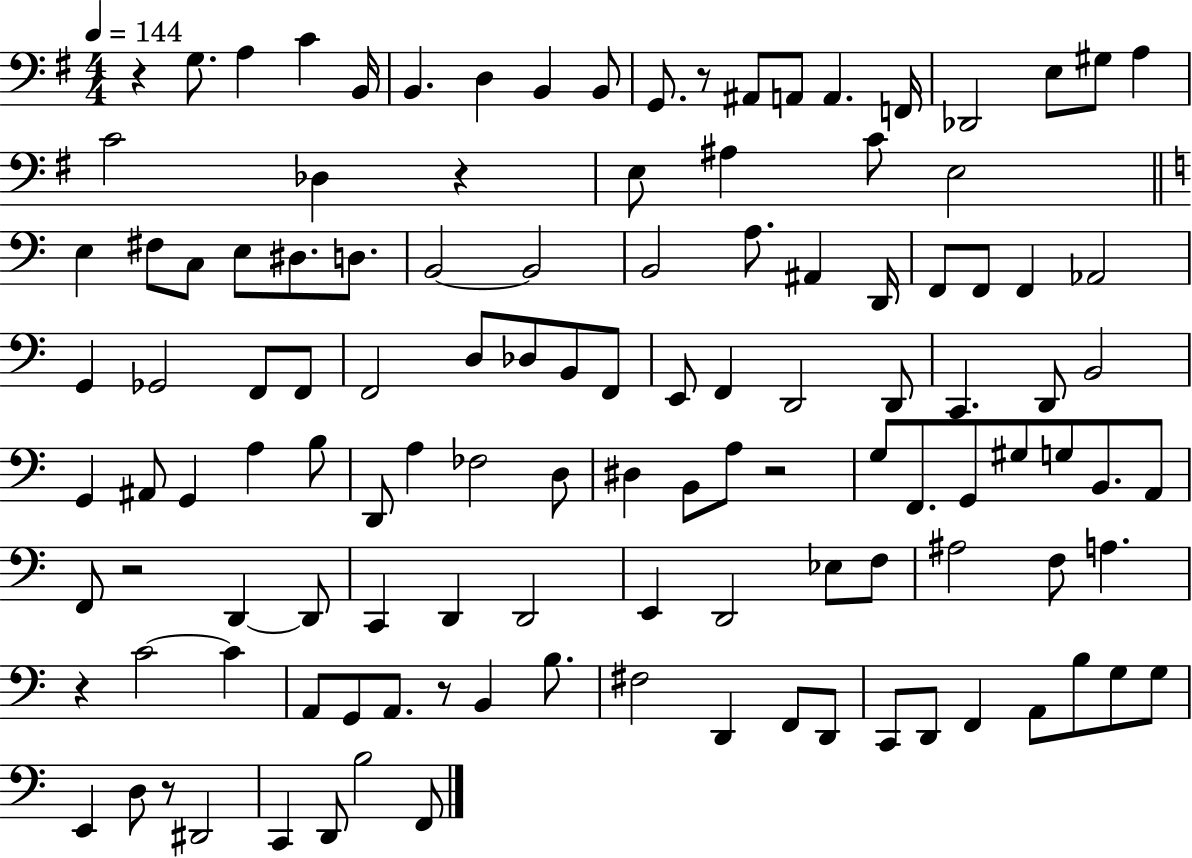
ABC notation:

X:1
T:
M:4/4
L:1/8
Q:1/4=144
K:G clef=bass
z2 G,3/2 A,2 C2 B,,/2 | B,,3 D,2 B,,2 B,, | G,,3/2 z ^A,, =A,, =A,,3 =F,,/2 | _D,,4 E, ^G, A,2 |
C4 _D,2 z2 | E, ^A,2 C E,4 ||
K:C clef=bass
E,2 ^F, C, E, ^D,3/2 =D,3/2 | B,,4- B,,4 | B,,4 A,3/2 ^A,,2 D,,/2 | F,, F,, F,,2 _A,,4 |
G,,2 _G,,4 F,, F,, | F,,4 D, _D, B,, F,, | E,, F,,2 D,,4 D,, | C,,3 D,, B,,4 |
G,,2 ^A,, G,,2 =A,2 B, | D,, A,2 _F,4 D, | ^D,2 B,, A, z4 | G, F,,3/2 G,, ^G, =G, B,,3/2 A,, |
F,, z4 D,,2- D,, | C,,2 D,,2 D,,4 | E,,2 D,,4 _E, F, | ^A,4 F, =A,3 |
z2 C4- C2 | A,, G,, A,,3/2 z B,,2 B,3/2 | ^F,4 D,,2 =F,, D,, | C,, D,, F,,2 A,, B, G, G, |
E,,2 D, z ^D,,4 | C,,2 D,, B,4 F,, |]